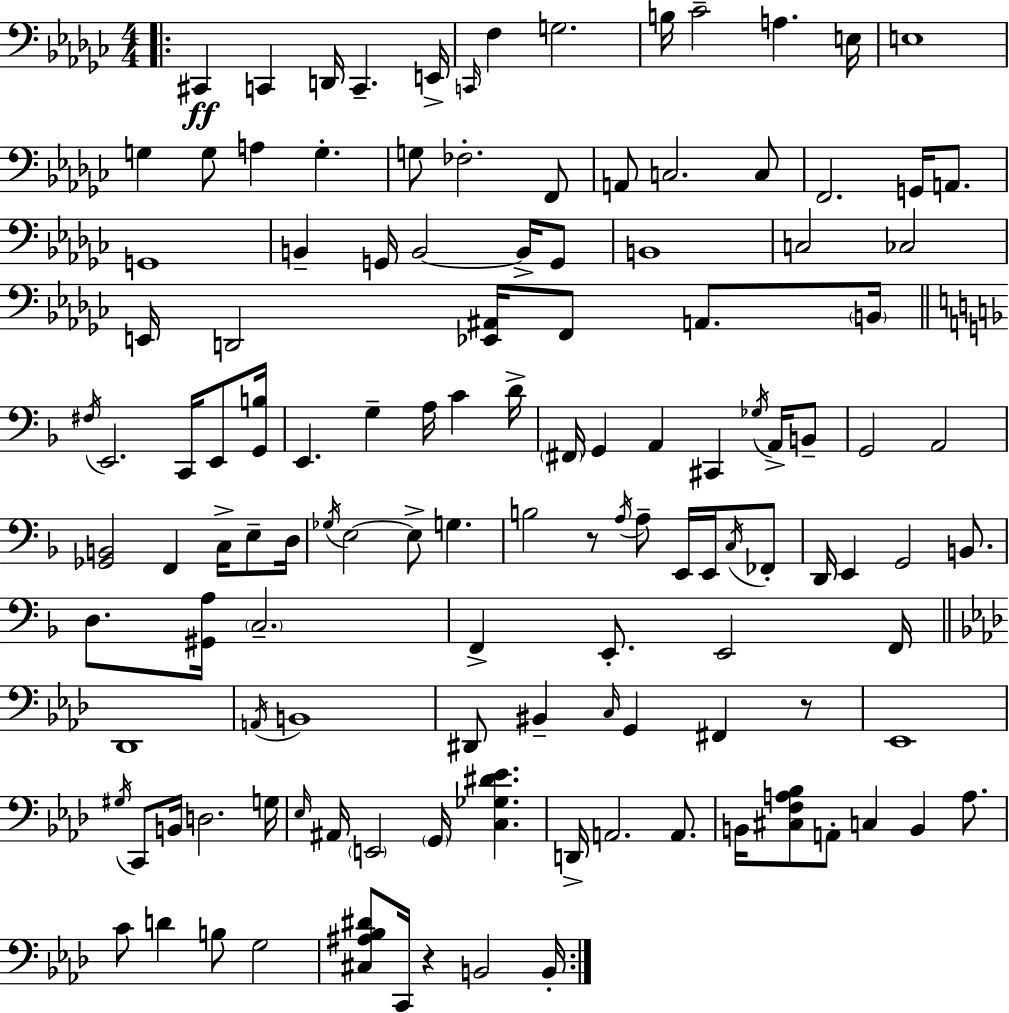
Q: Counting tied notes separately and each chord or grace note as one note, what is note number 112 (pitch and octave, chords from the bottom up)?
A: A2